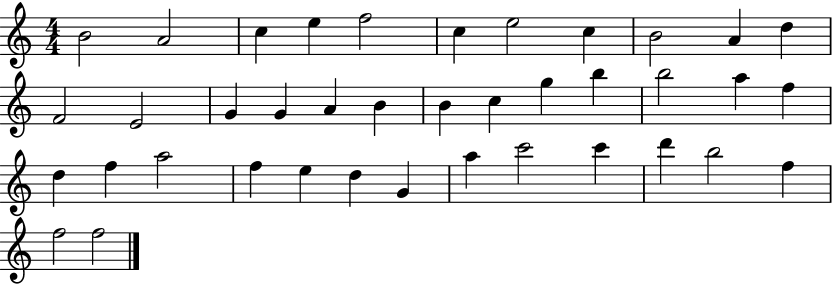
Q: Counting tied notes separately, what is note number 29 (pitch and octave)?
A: E5